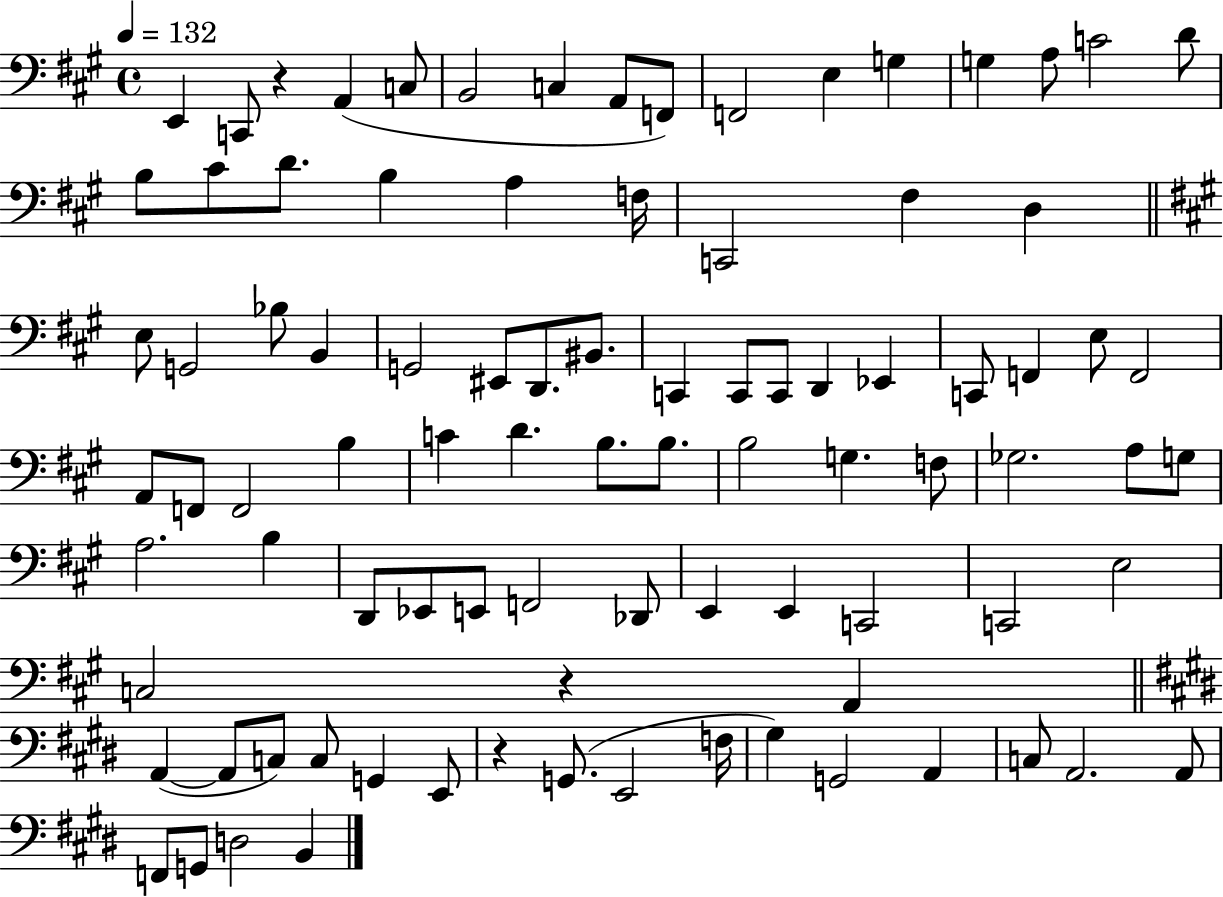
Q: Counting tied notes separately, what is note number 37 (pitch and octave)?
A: Eb2